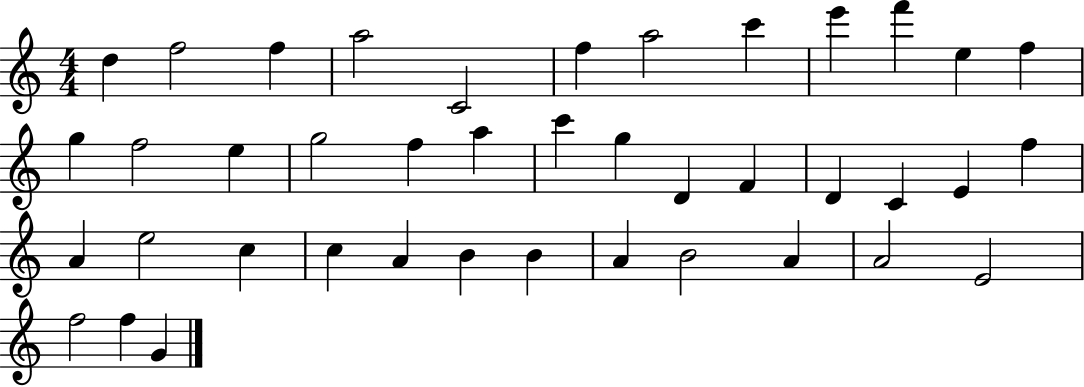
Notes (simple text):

D5/q F5/h F5/q A5/h C4/h F5/q A5/h C6/q E6/q F6/q E5/q F5/q G5/q F5/h E5/q G5/h F5/q A5/q C6/q G5/q D4/q F4/q D4/q C4/q E4/q F5/q A4/q E5/h C5/q C5/q A4/q B4/q B4/q A4/q B4/h A4/q A4/h E4/h F5/h F5/q G4/q